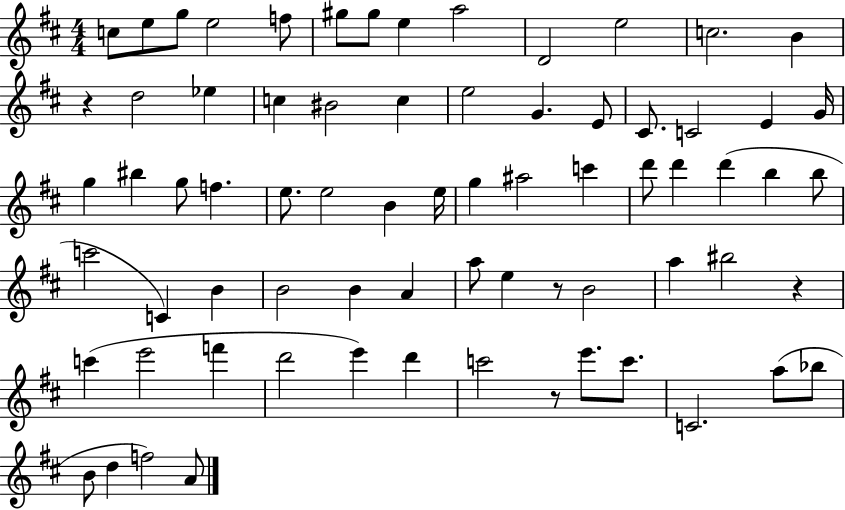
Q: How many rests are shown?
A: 4